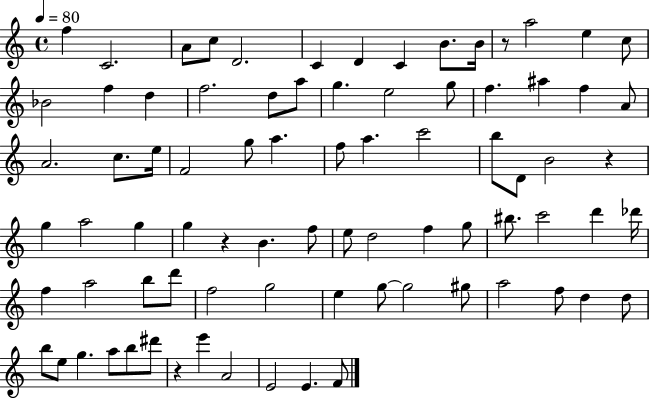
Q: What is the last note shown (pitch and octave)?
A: F4